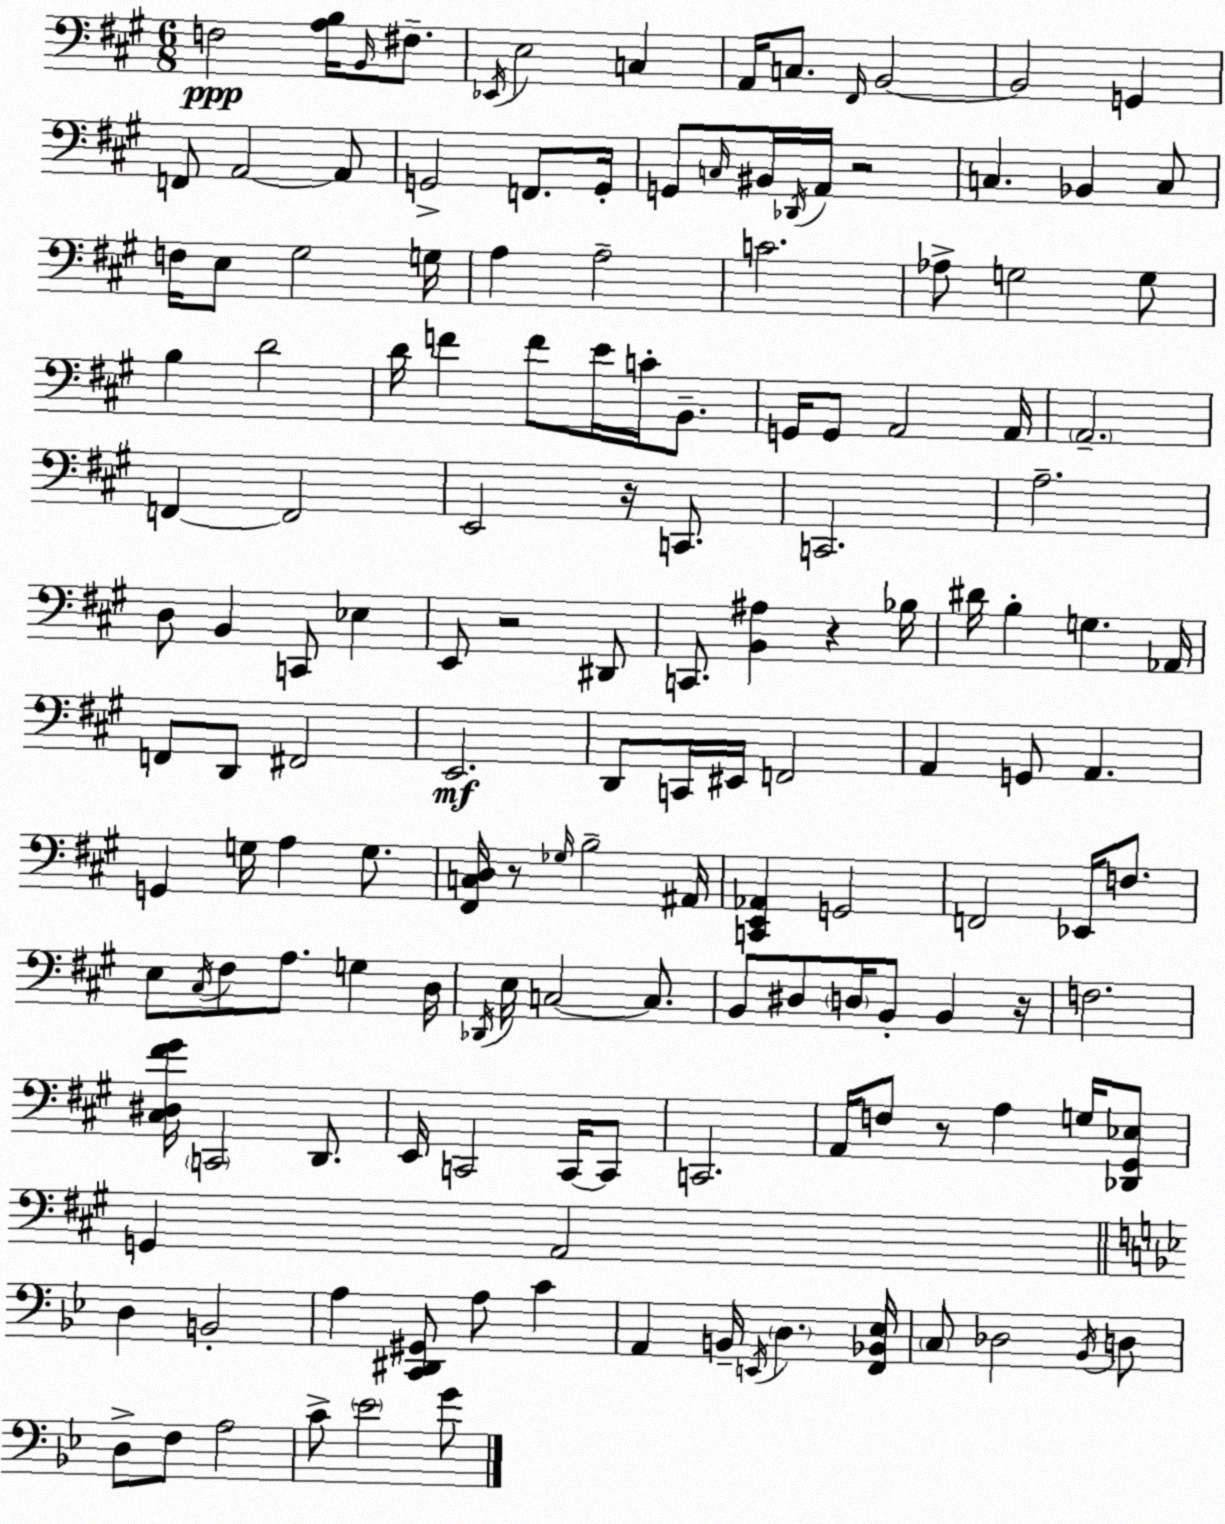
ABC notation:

X:1
T:
M:6/8
L:1/8
K:A clef=bass
!ppp!=F,4 [A,B,]/2 {B,,/2} !tenuto!^F,3/2 | {/_E,,/2} =E,4 =C,2 | A,,/2 =C,3/2 {F,,/2} B,,4- | B,,4 =G,,2 |
=F,, A,,4- A,, | !accent!=G,,4 =F,,3/2 .=G,,/2 | =G,, {=C,/2} ^B,,/2 {/_D,,/2} A,,/2 z4 | =C,3 _B,,2 =C, |
=F,/2 E, G,4 =G,/2 | A,2 !tenuto!A,4 | =C6 | !accent!_A, =G,4 =G, |
B,2 D4 | D/2 =F2 =F E/2 .=C/2 !tenuto!B,,3/2 | =G,,/2 =G,, A,,4 A,,/2 | !tenuto!A,,6 |
=F,,2- =F,,4 | E,,4 z/2 =C,,3/2 | =C,,6 | !tenuto!A,6 |
D, B,,2 =C,, _E,2 | E,, z4 ^D,, | =C,,3/2 [B,,^A,]2 z2 _B,/2 | ^D/2 .B,2 =G,3 _A,,/2 |
=F,, D,, ^F,,4 | !mf!E,,6 | D,, =C,,/2 ^E,,/2 =F,,4 | A,,2 =G,, A,,3 |
=G,,2 =G,/2 A,2 =G,3/2 | [F,,=C,D,]/2 z {_G,/2} !tenuto!B,4 ^A,,/2 | [=C,,E,,_A,,]2 =G,,4 | =F,,4 _E,,/2 =F,3/2 |
E, {/C,/2} F, A,3/2 =G,2 D,/2 | {/_D,,/2} E,/2 =C,4- =C,3/2 | B,, ^D, =D,/2 .B,, B,,2 z/2 | =F,6 |
[C,^D,FG]/2 =C,,4 =D,,3/2 | E,,/2 =C,,4 =C,,/2- =C,, | =C,,6 | A,,/2 =F, z A,2 =G,/2 [_D,,^G,,_E,] |
=G,,2 A,,4 ||
K:Bb clef=bass
D,2 .=B,,4 | A,2 [C,,^D,,^G,,] A, C2 | A,,2 !tenuto!=B,,/2 {/=E,,/2} D,3 [F,,_B,,_E,]/2 | C, _D,4 {/B,,/2} =D, |
!accent!D, F, A,4 | !accent!C E4 G |]